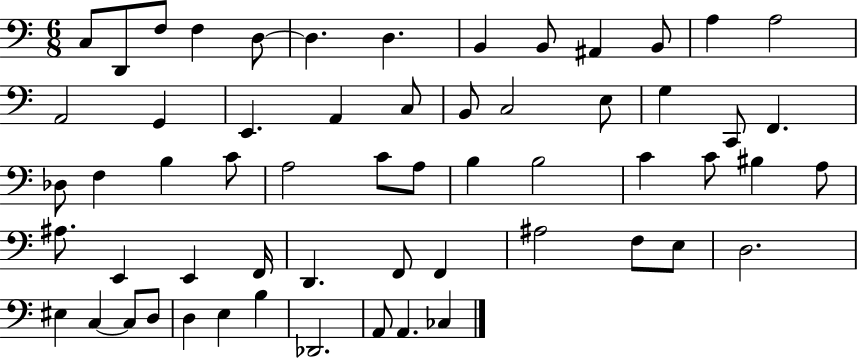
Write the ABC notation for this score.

X:1
T:
M:6/8
L:1/8
K:C clef=bass
C, D,, F, F,2 D,- | D,3 D,3 | B,,2 B,, ^A,,2 B,, | A,2 A,4 |
A,,4 G,,2 | E,,3 A,,2 C, | B,, C,4 E, | G,2 C,, F,,3 |
_D, F,2 B,2 C | A,4 C A, | B,2 B,4 | C2 C ^B,2 A, |
^A,3/2 E,,2 E,,2 F,,/2 | D,,3 F,, F,,2 | ^A,4 F, E, | D,6 |
^E,2 C,2- C, D, | D,2 E,2 B,2 | _D,,6 | A,, A,,3 _C,2 |]